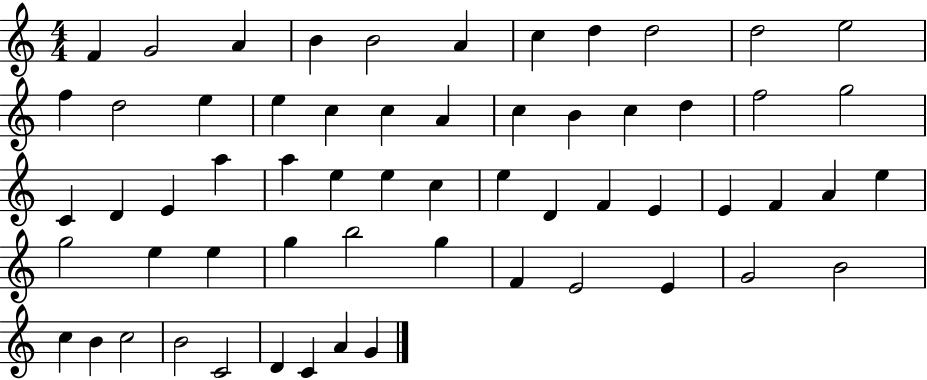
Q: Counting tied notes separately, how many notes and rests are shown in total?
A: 60